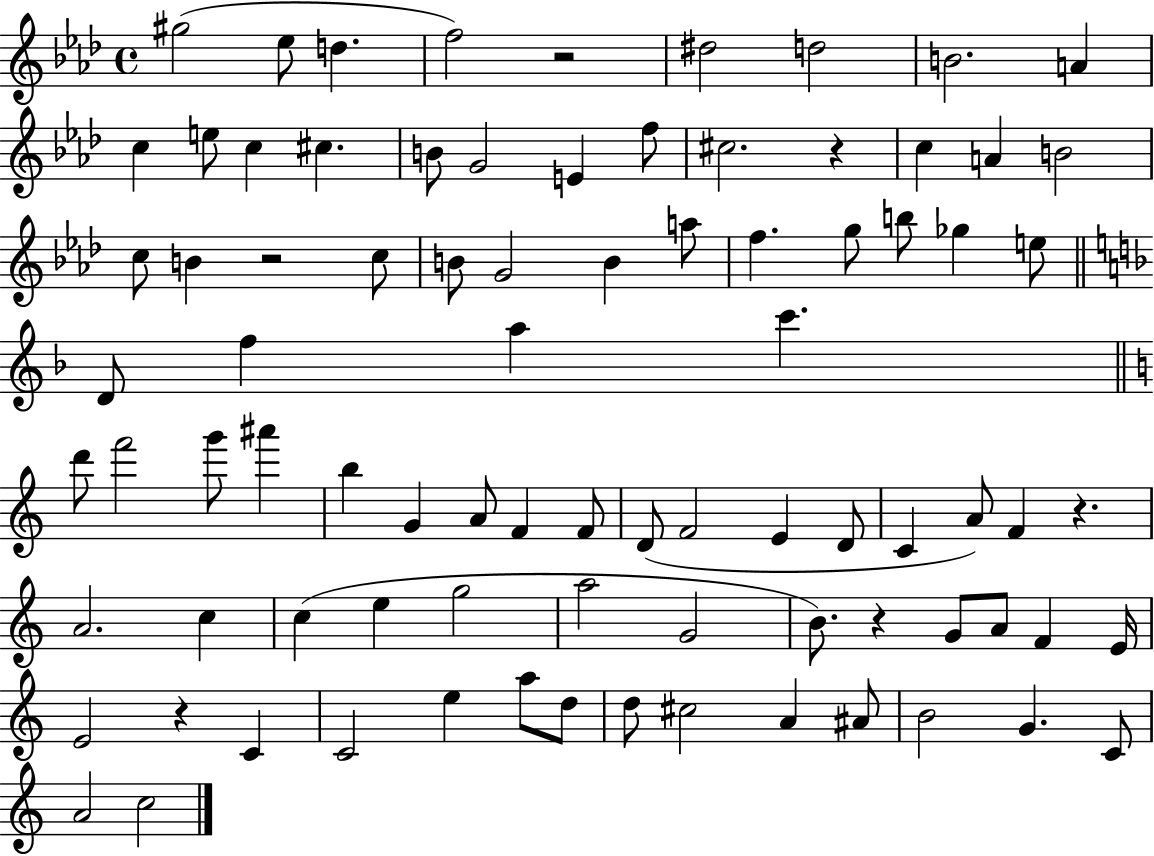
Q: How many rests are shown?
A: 6